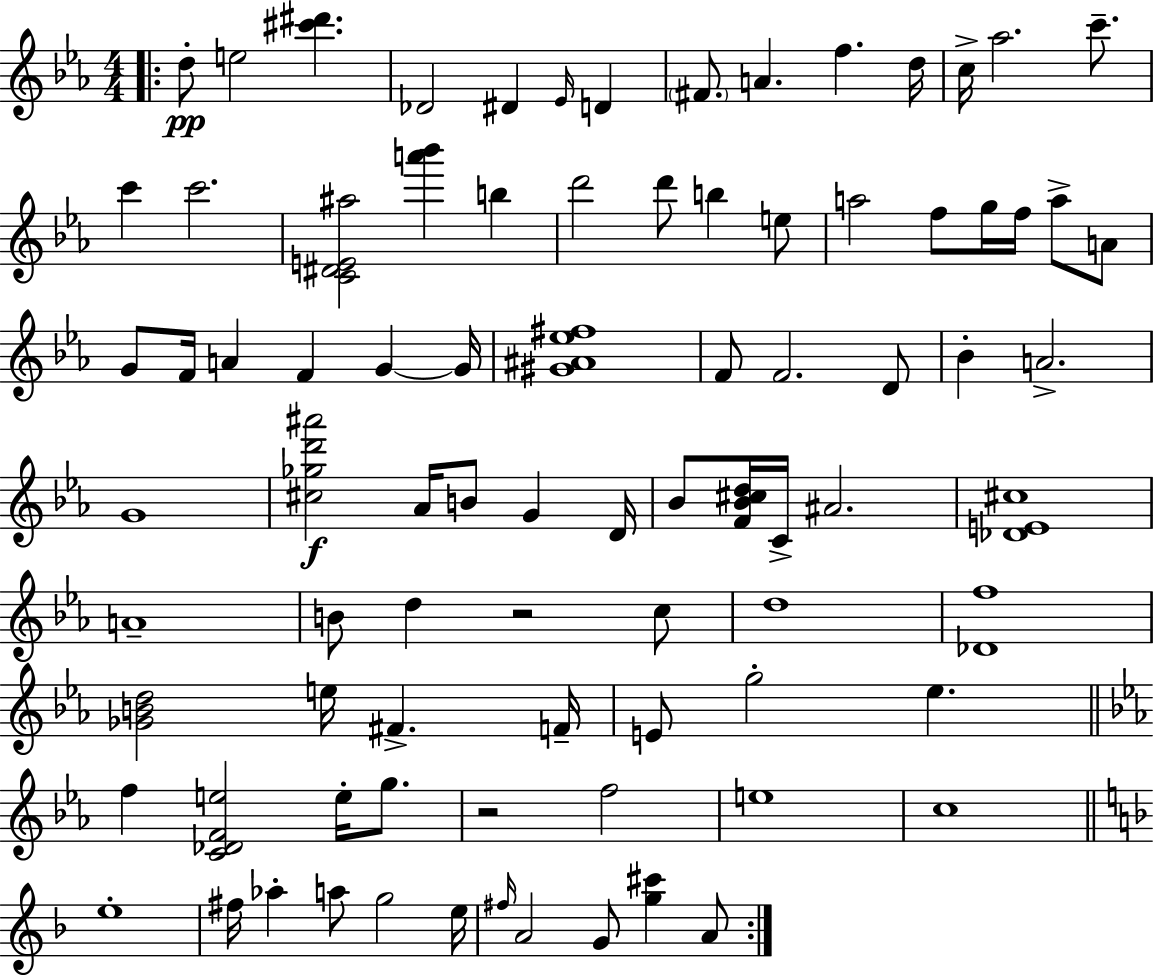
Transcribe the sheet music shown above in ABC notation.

X:1
T:
M:4/4
L:1/8
K:Cm
|: !pp!.d =e4 [^c'^d']3 | _D4 ^D2 {E/2} =D2 | ^F3/2 =A3 =f3 d/2 | !accent!c/2 a6 !tenuto!c'3/2 |
c'2 c'6 | [C^D=E^a]4 [=a'b']2 =b2 | d'4 d' =b2 =e | =a4 f g/2 f/2 !accent!=a =A |
G F/2 =A2 F2 G2- G/2 | [^G^Ae^f]8 | F F6 D | .B2 !accent!=A6 |
G8 | !f![^c_gd'^a']4 _A/2 =B =G2 D/2 | B [FB^cd]/2 !accent!=C/2 ^A6 | [_D=E^c]8 |
!tenuto!=A8 | =B d2 z4 c | d8 | [_Df]8 |
[_G=Bd]4 =e/2 !accent!^F3 !tenuto!=F/2 | =E .g4 _e3 ||
K:Cm
f2 [C_DF=e]4 .=e/2 g3/2 | z4 f4 | =e8 | c8 ||
K:F
.e8 | ^f/2 ._a2 =a g4 e/2 | {^f/2} A4 G [g^c']2 A :|